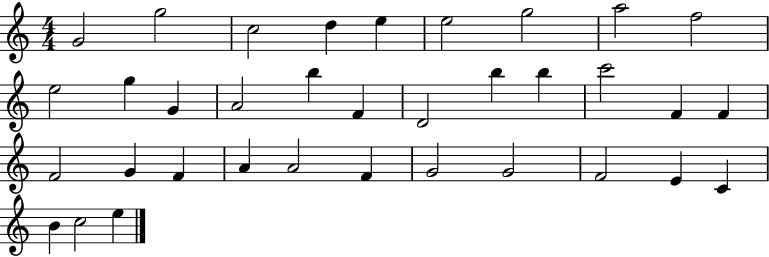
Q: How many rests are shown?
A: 0